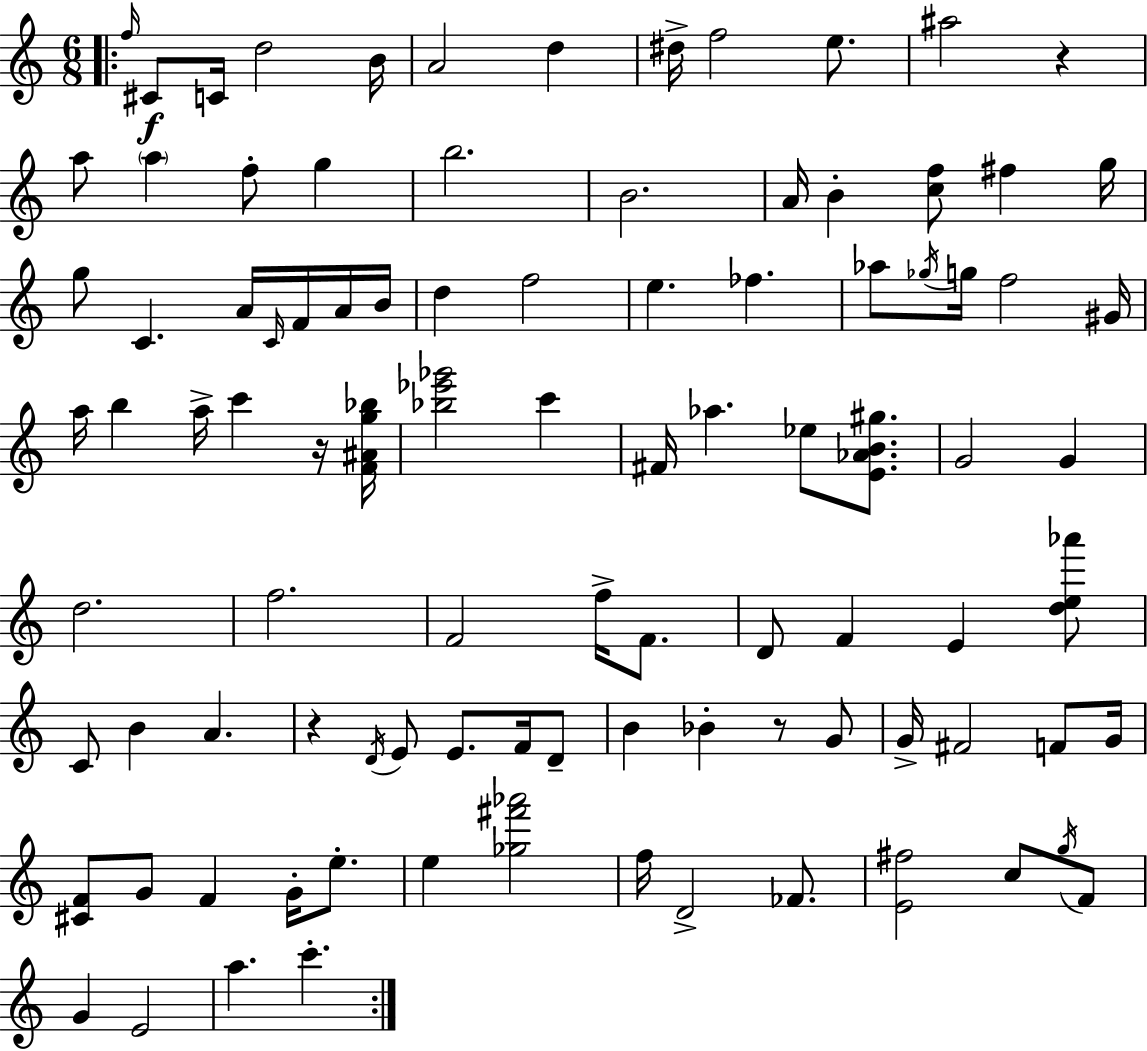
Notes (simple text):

{F5/s} C#4/e C4/s D5/h B4/s A4/h D5/q D#5/s F5/h E5/e. A#5/h R/q A5/e A5/q F5/e G5/q B5/h. B4/h. A4/s B4/q [C5,F5]/e F#5/q G5/s G5/e C4/q. A4/s {C4/s} F4/s A4/s B4/s D5/q F5/h E5/q. Fb5/q. Ab5/e {Gb5/s} G5/s F5/h G#4/s A5/s B5/q A5/s C6/q R/s [F4,A#4,G5,Bb5]/s [Bb5,Eb6,Gb6]/h C6/q F#4/s Ab5/q. Eb5/e [E4,Ab4,B4,G#5]/e. G4/h G4/q D5/h. F5/h. F4/h F5/s F4/e. D4/e F4/q E4/q [D5,E5,Ab6]/e C4/e B4/q A4/q. R/q {D4/s} E4/e E4/e. F4/s D4/e B4/q Bb4/q R/e G4/e G4/s F#4/h F4/e G4/s [C#4,F4]/e G4/e F4/q G4/s E5/e. E5/q [Gb5,F#6,Ab6]/h F5/s D4/h Fb4/e. [E4,F#5]/h C5/e {G5/s} F4/e G4/q E4/h A5/q. C6/q.